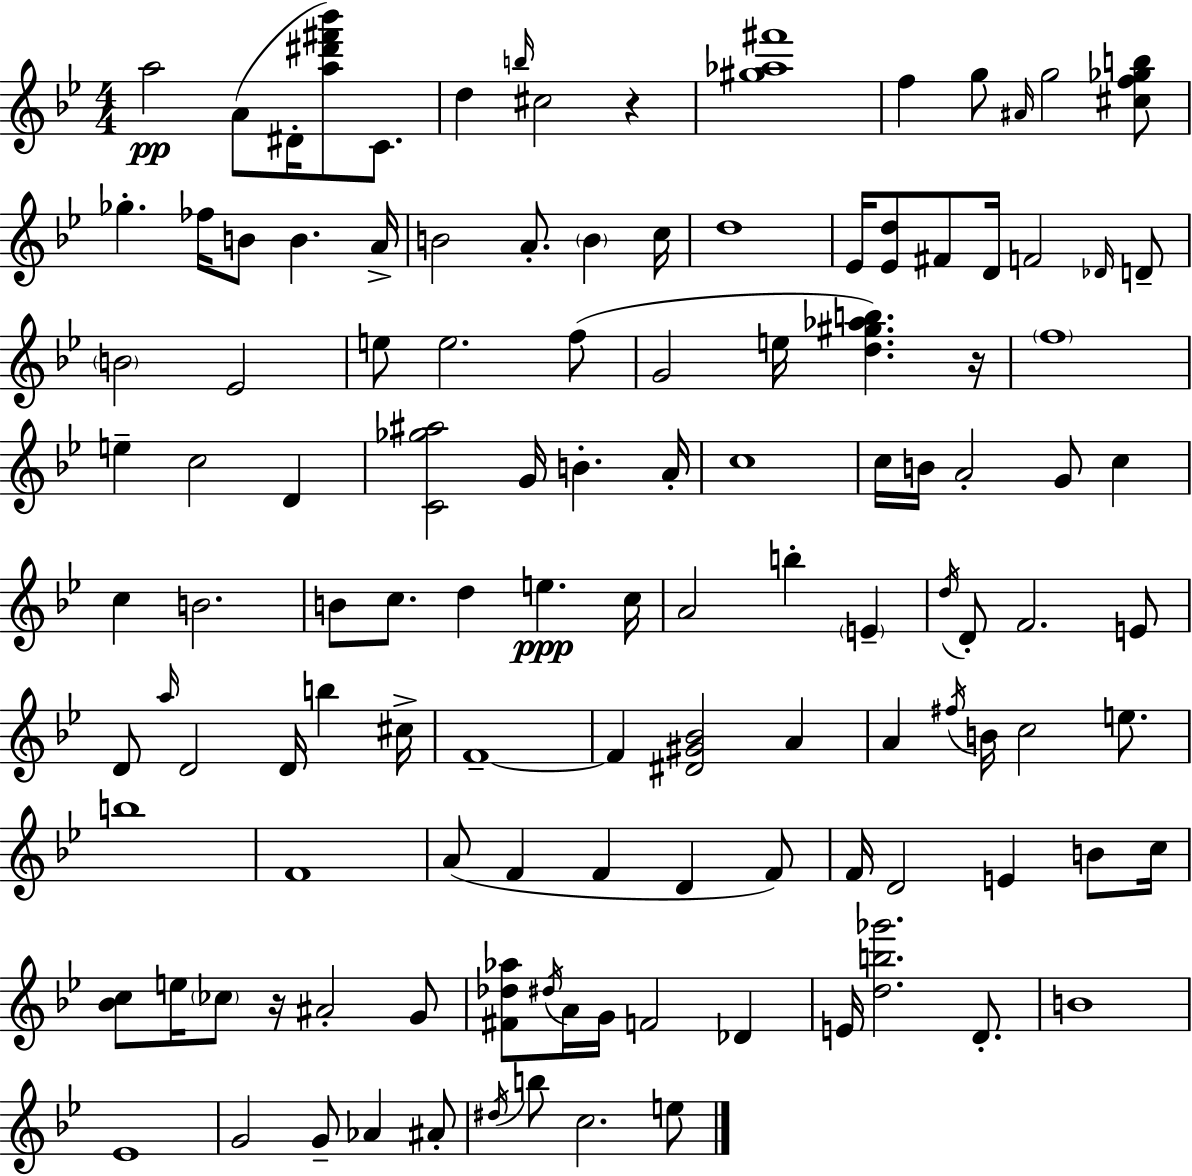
{
  \clef treble
  \numericTimeSignature
  \time 4/4
  \key bes \major
  a''2\pp a'8( dis'16-. <a'' dis''' fis''' bes'''>8) c'8. | d''4 \grace { b''16 } cis''2 r4 | <gis'' aes'' fis'''>1 | f''4 g''8 \grace { ais'16 } g''2 <cis'' f'' ges'' b''>8 | \break ges''4.-. fes''16 b'8 b'4. a'16-> | b'2 a'8.-. \parenthesize b'4 c''16 | d''1 | ees'16 <ees' d''>8 fis'8 d'16 f'2 \grace { des'16 } d'8-- | \break \parenthesize b'2 ees'2 | e''8 e''2. f''8( | g'2 e''16 <d'' gis'' aes'' b''>4.) r16 | \parenthesize f''1 | \break e''4-- c''2 d'4 | <c' ges'' ais''>2 g'16 b'4.-. a'16-. | c''1 | c''16 b'16 a'2-. g'8 c''4 | \break c''4 b'2. | b'8 c''8. d''4 e''4.\ppp c''16 | a'2 b''4-. \parenthesize e'4-- | \acciaccatura { d''16 } d'8-. f'2. e'8 | \break d'8 \grace { a''16 } d'2 d'16 b''4 cis''16-> | f'1--~ | f'4 <dis' gis' bes'>2 a'4 | a'4 \acciaccatura { fis''16 } b'16 c''2 e''8. | \break b''1 | f'1 | a'8( f'4 f'4 d'4 f'8) | f'16 d'2 e'4 b'8 c''16 | \break <bes' c''>8 e''16 \parenthesize ces''8 r16 ais'2-. g'8 | <fis' des'' aes''>8 \acciaccatura { dis''16 } a'16 g'16 f'2 des'4 | e'16 <d'' b'' ges'''>2. d'8.-. | b'1 | \break ees'1 | g'2 g'8-- aes'4 ais'8-. | \acciaccatura { dis''16 } b''8 c''2. e''8 | \bar "|."
}